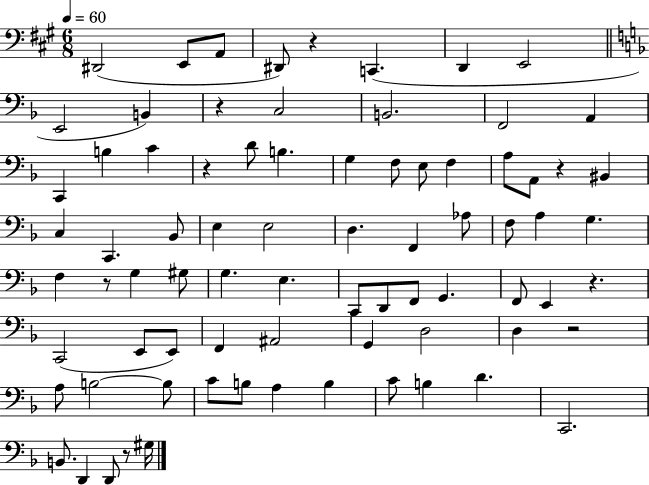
D#2/h E2/e A2/e D#2/e R/q C2/q. D2/q E2/h E2/h B2/q R/q C3/h B2/h. F2/h A2/q C2/q B3/q C4/q R/q D4/e B3/q. G3/q F3/e E3/e F3/q A3/e A2/e R/q B#2/q C3/q C2/q. Bb2/e E3/q E3/h D3/q. F2/q Ab3/e F3/e A3/q G3/q. F3/q R/e G3/q G#3/e G3/q. E3/q. C2/e D2/e F2/e G2/q. F2/e E2/q R/q. C2/h E2/e E2/e F2/q A#2/h G2/q D3/h D3/q R/h A3/e B3/h B3/e C4/e B3/e A3/q B3/q C4/e B3/q D4/q. C2/h. B2/e. D2/q D2/e R/e G#3/s